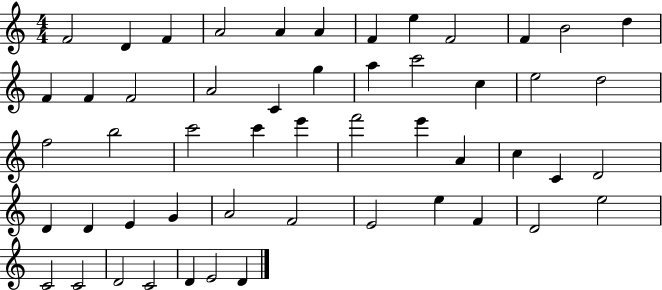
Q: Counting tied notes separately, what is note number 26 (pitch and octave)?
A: C6